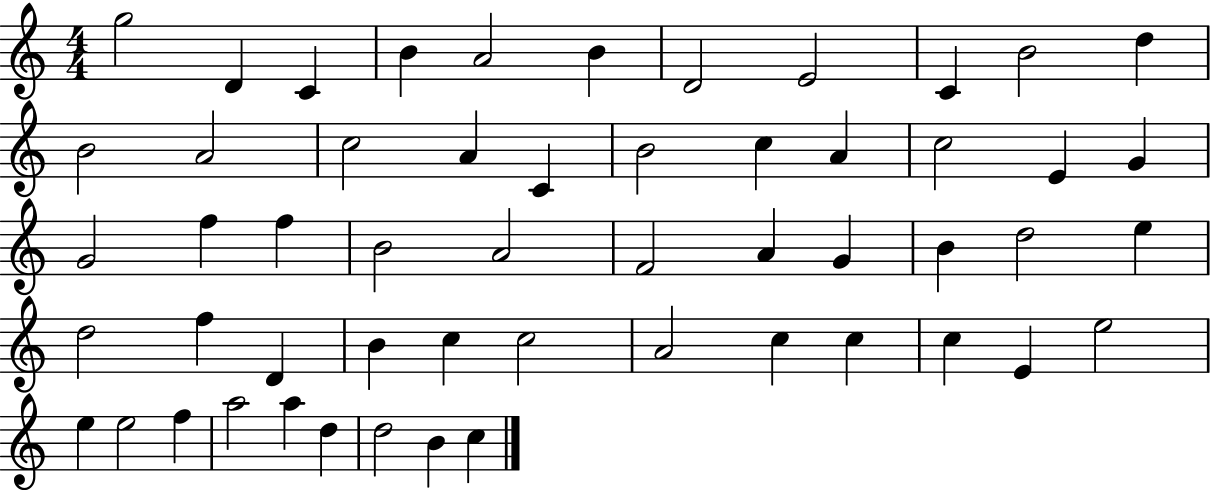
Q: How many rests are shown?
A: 0